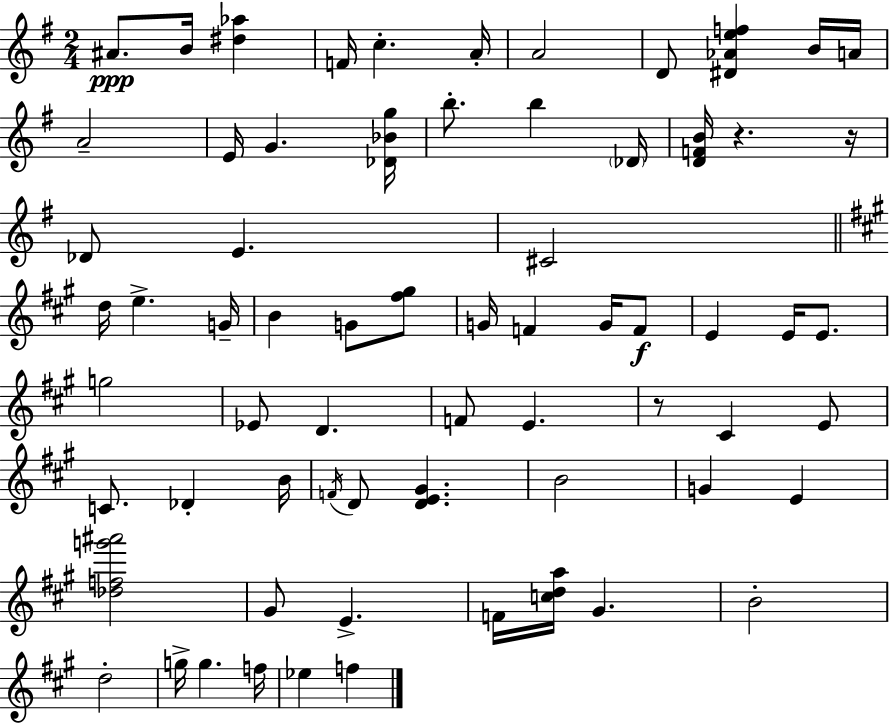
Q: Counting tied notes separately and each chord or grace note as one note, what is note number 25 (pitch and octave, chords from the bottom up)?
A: G4